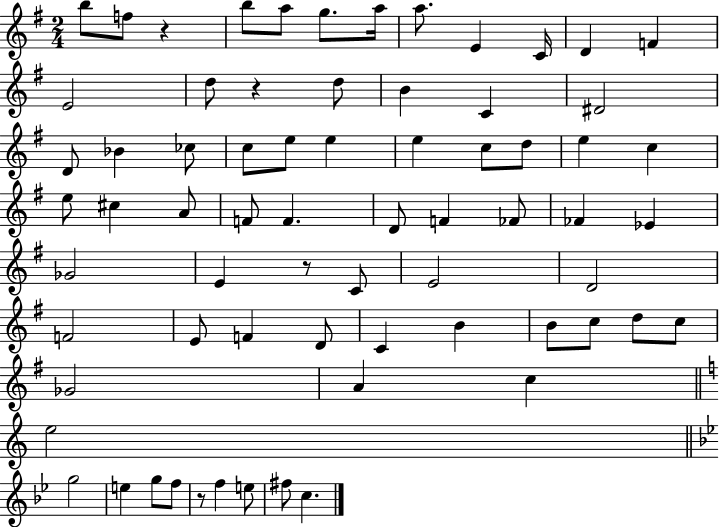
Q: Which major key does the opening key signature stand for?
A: G major